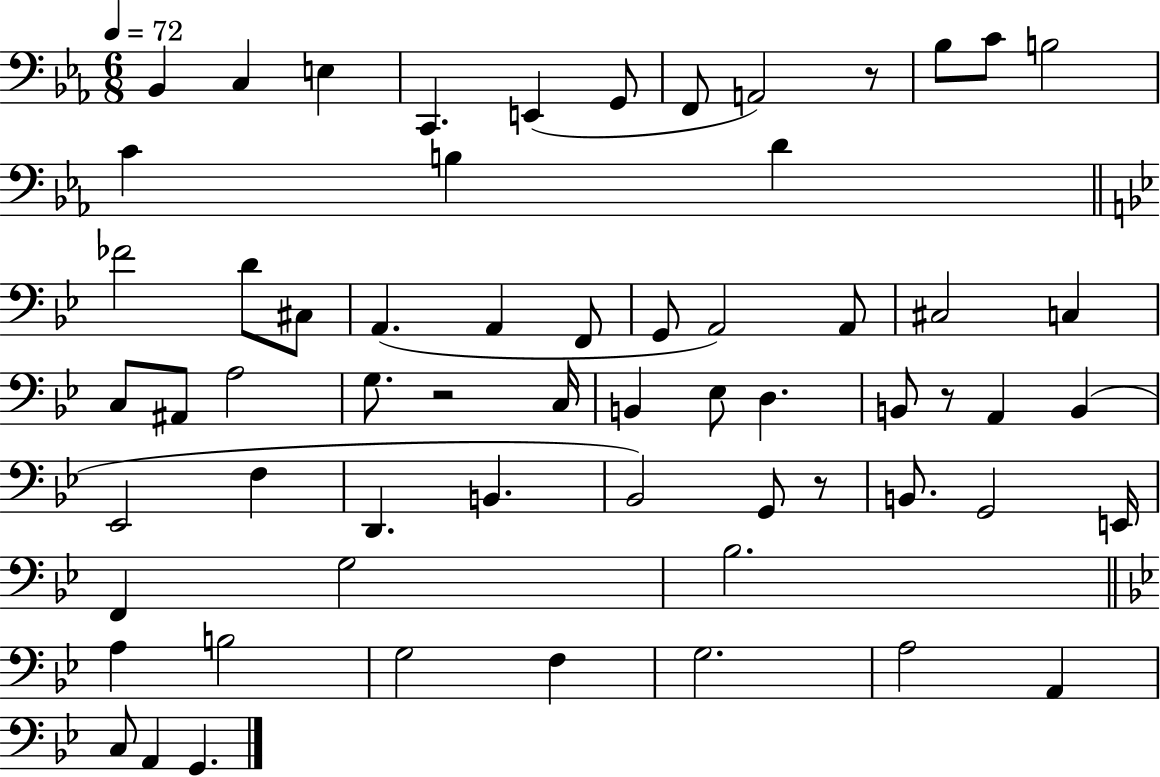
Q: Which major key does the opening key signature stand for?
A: Eb major